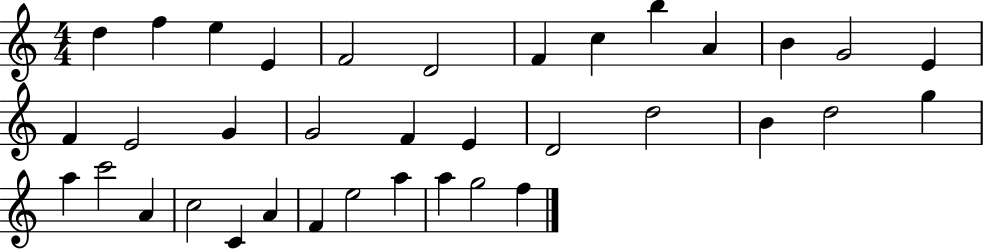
X:1
T:
M:4/4
L:1/8
K:C
d2 f2 e2 E2 | F4 D4 | F2 c2 b2 A2 | B2 G4 E2 |
F2 E4 G2 | G4 F2 E2 | D4 d4 | B2 d4 g2 |
a2 c'4 A2 | c4 C2 A2 | F2 e4 a2 | a2 g4 f2 |]